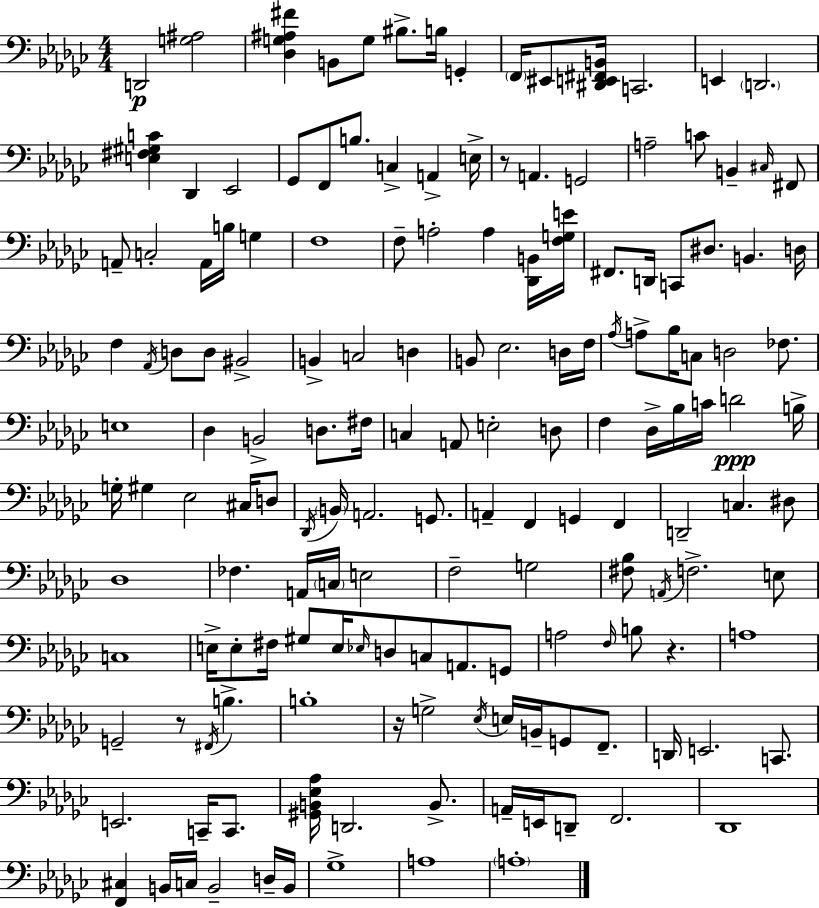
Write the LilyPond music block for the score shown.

{
  \clef bass
  \numericTimeSignature
  \time 4/4
  \key ees \minor
  d,2\p <g ais>2 | <des g ais fis'>4 b,8 g8 bis8.-> b16 g,4-. | \parenthesize f,16 eis,8 <dis, e, fis, b,>16 c,2. | e,4 \parenthesize d,2. | \break <e fis gis c'>4 des,4 ees,2 | ges,8 f,8 b8. c4-> a,4-> e16-> | r8 a,4. g,2 | a2-- c'8 b,4-- \grace { cis16 } fis,8 | \break a,8-- c2-. a,16 b16 g4 | f1 | f8-- a2-. a4 <des, b,>16 <f g e'>16 | fis,8. d,16 c,8 dis8. b,4. d16 | \break f4 \acciaccatura { aes,16 } d8 d8 bis,2-> | b,4-> c2 d4 | b,8 ees2. d16 f16 | \acciaccatura { aes16 } a8-> bes16 c8 d2 fes8. | \break e1 | des4 b,2-> d8. fis16 | c4 a,8 e2-. d8 | f4 des16-> bes16 c'16 d'2\ppp b16-> | \break g16-. gis4 ees2 cis16 d8 | \acciaccatura { des,16 } \parenthesize b,16 a,2. g,8. | a,4-- f,4 g,4 f,4 | d,2-- c4. dis8 | \break des1 | fes4. a,16 \parenthesize c16 e2 | f2-- g2 | <fis bes>8 \acciaccatura { a,16 } f2.-> e8 | \break c1 | e16-> e8-. fis16 gis8 e16 \grace { ees16 } d8 c8 a,8. g,8 | a2 \grace { f16 } b8 r4. | a1 | \break g,2-- r8 \acciaccatura { fis,16 } b4.-> | b1-. | r16 g2-> \acciaccatura { ees16 } e16 b,16-- g,8 f,8.-- | d,16 e,2. c,8. | \break e,2. c,16-- c,8. | <gis, b, ees aes>16 d,2. b,8.-> | a,16-- e,16 d,8-- f,2. | des,1 | \break <f, cis>4 b,16 c16 b,2-- d16-- b,16 | ges1-> | a1 | \parenthesize a1-. | \break \bar "|."
}